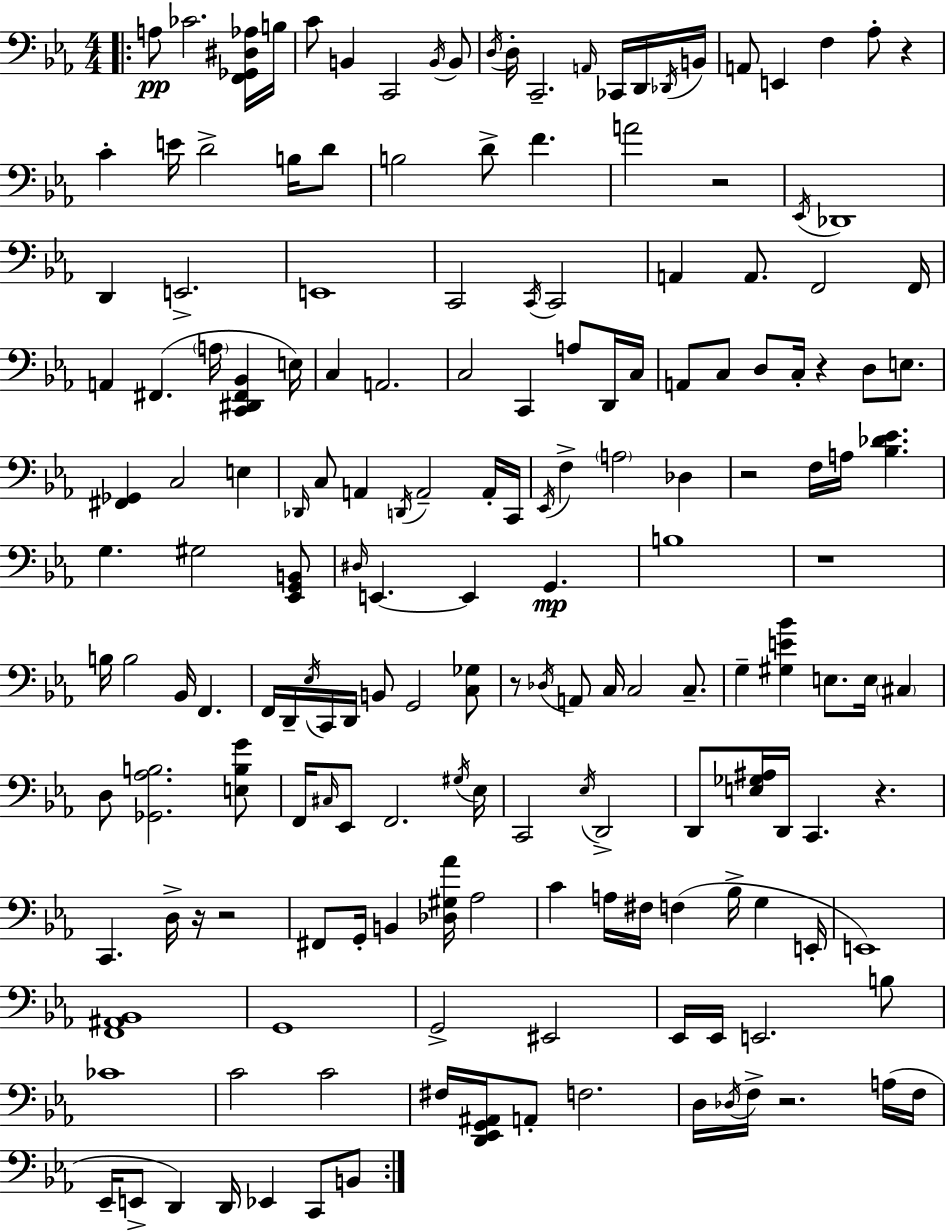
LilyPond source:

{
  \clef bass
  \numericTimeSignature
  \time 4/4
  \key ees \major
  \repeat volta 2 { \bar ".|:" a8\pp ces'2. <f, ges, dis aes>16 b16 | c'8 b,4 c,2 \acciaccatura { b,16 } b,8 | \acciaccatura { d16 } d16-. c,2.-- \grace { a,16 } ces,16 d,16 \acciaccatura { des,16 } b,16 | a,8 e,4 f4 aes8-. r4 | \break c'4-. e'16 d'2-> b16 d'8 | b2 d'8-> f'4. | a'2 r2 | \acciaccatura { ees,16 } des,1 | \break d,4 e,2.-> | e,1 | c,2 \acciaccatura { c,16 } c,2 | a,4 a,8. f,2 f,16 | \break a,4 fis,4.( \parenthesize a16 <c, dis, fis, bes,>4 e16) | c4 a,2. | c2 c,4 a8 d,16 c16 | a,8 c8 d8 c16-. r4 d8 e8. | \break <fis, ges,>4 c2 e4 | \grace { des,16 } c8 a,4 \acciaccatura { d,16 } a,2-- a,16-. c,16 | \acciaccatura { ees,16 } f4-> \parenthesize a2 des4 | r2 f16 a16 <bes des' ees'>4. | \break g4. gis2 <ees, g, b,>8 | \grace { dis16 } e,4.~ e,4 g,4.\mp | b1 | r1 | \break b16 b2 bes,16 f,4. | f,16 d,16-- \acciaccatura { ees16 } c,16 d,16 b,8 g,2 <c ges>8 | r8 \acciaccatura { des16 } a,8 c16 c2 c8.-- | g4-- <gis e' bes'>4 e8. e16 \parenthesize cis4 | \break d8 <ges, aes b>2. <e b g'>8 | f,16 \grace { cis16 } ees,8 f,2. \acciaccatura { gis16 } ees16 | c,2 \acciaccatura { ees16 } d,2-> | d,8 <e ges ais>16 d,16 c,4. r4. | \break c,4. d16-> r16 r2 | fis,8 g,16-. b,4 <des gis aes'>16 aes2 | c'4 a16 fis16 f4( bes16-> g4 e,16-. | e,1) | \break <f, ais, bes,>1 | g,1 | g,2-> eis,2 | ees,16 ees,16 e,2. b8 | \break ces'1 | c'2 c'2 | fis16 <d, ees, g, ais,>16 a,8-. f2. | d16 \acciaccatura { des16 } f16-> r2. a16( f16 | \break ees,16-- e,8-> d,4) d,16 ees,4 c,8 b,8 | }
}